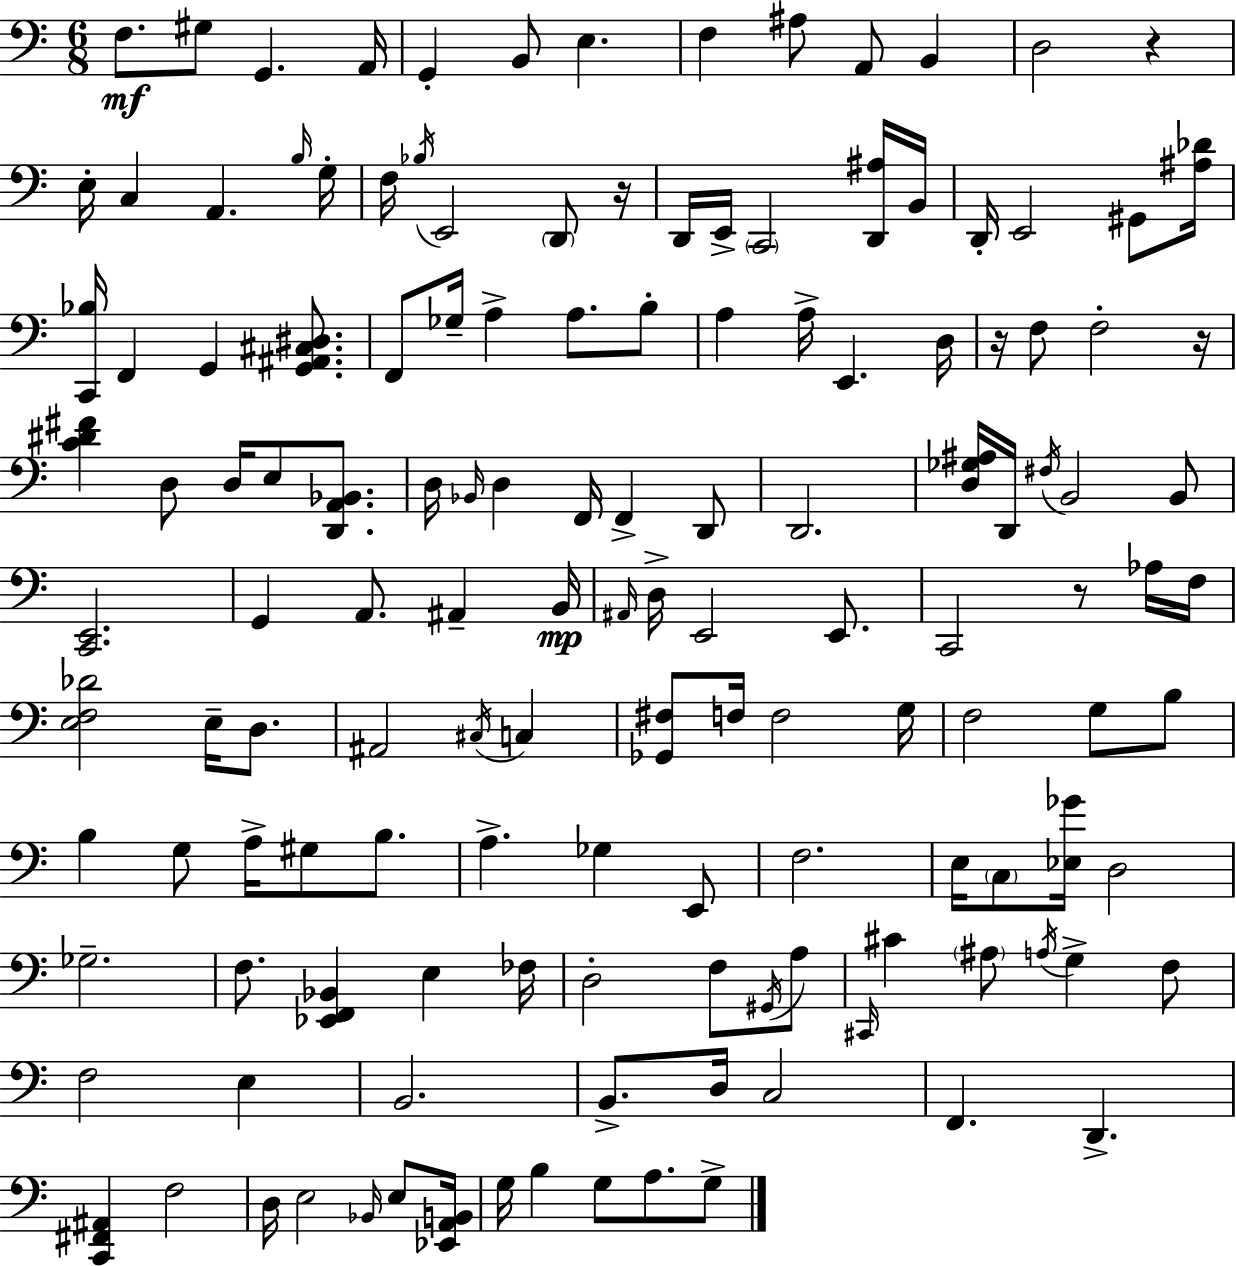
{
  \clef bass
  \numericTimeSignature
  \time 6/8
  \key c \major
  f8.\mf gis8 g,4. a,16 | g,4-. b,8 e4. | f4 ais8 a,8 b,4 | d2 r4 | \break e16-. c4 a,4. \grace { b16 } g16-. | f16 \acciaccatura { bes16 } e,2 \parenthesize d,8 r16 | d,16 e,16-> \parenthesize c,2 <d, ais>16 b,16 | d,16-. e,2 gis,8 <ais des'>16 | \break <c, bes>16 f,4 g,4 <g, ais, cis dis>8. | f,8 ges16-- a4-> a8. b8-. | a4 a16-> e,4. d16 | r16 f8 f2-. r16 | \break <c' dis' fis'>4 d8 d16 e8 <d, a, bes,>8. | d16 \grace { bes,16 } d4 f,16 f,4-> d,8 | d,2. | <d ges ais>16 d,16 \acciaccatura { fis16 } b,2 b,8 | \break <c, e,>2. | g,4 a,8. ais,4-- b,16\mp | \grace { ais,16 } d16-> e,2 e,8. | c,2 r8 aes16 f16 | \break <e f des'>2 e16-- d8. | ais,2 \acciaccatura { cis16 } c4 | <ges, fis>8 f16 f2 g16 | f2 g8 b8 | \break b4 g8 a16-> gis8 b8. | a4.-> ges4 e,8 | f2. | e16 \parenthesize c8 <ees ges'>16 d2 | \break ges2.-- | f8. <ees, f, bes,>4 e4 fes16 | d2-. f8 \acciaccatura { gis,16 } a8 | \grace { cis,16 } cis'4 \parenthesize ais8 \acciaccatura { a16 } g4-> f8 | \break f2 e4 | b,2. | b,8.-> d16 c2 | f,4. d,4.-> | \break <c, fis, ais,>4 f2 | d16 e2 \grace { bes,16 } e8 <ees, a, b,>16 | g16 b4 g8 a8. g8-> | \bar "|."
}